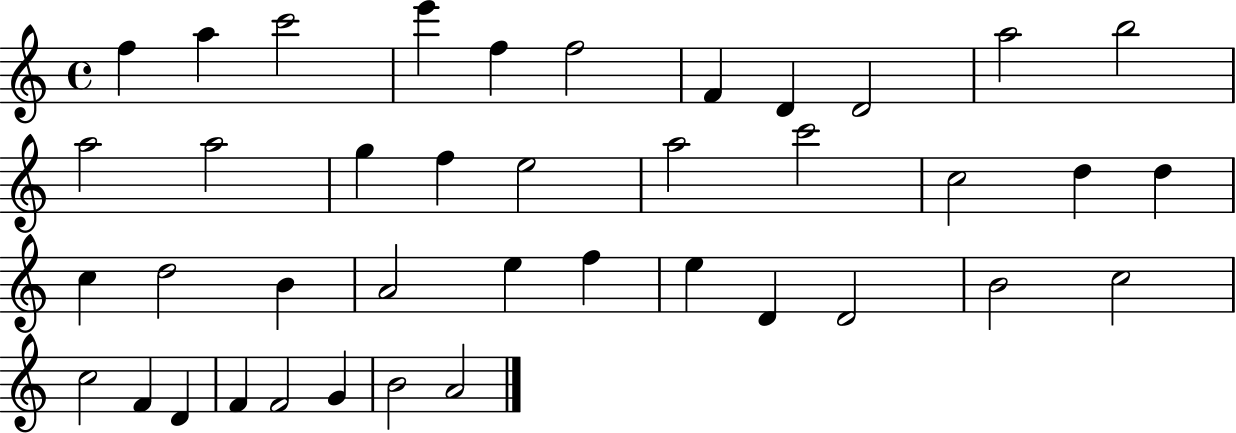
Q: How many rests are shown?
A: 0